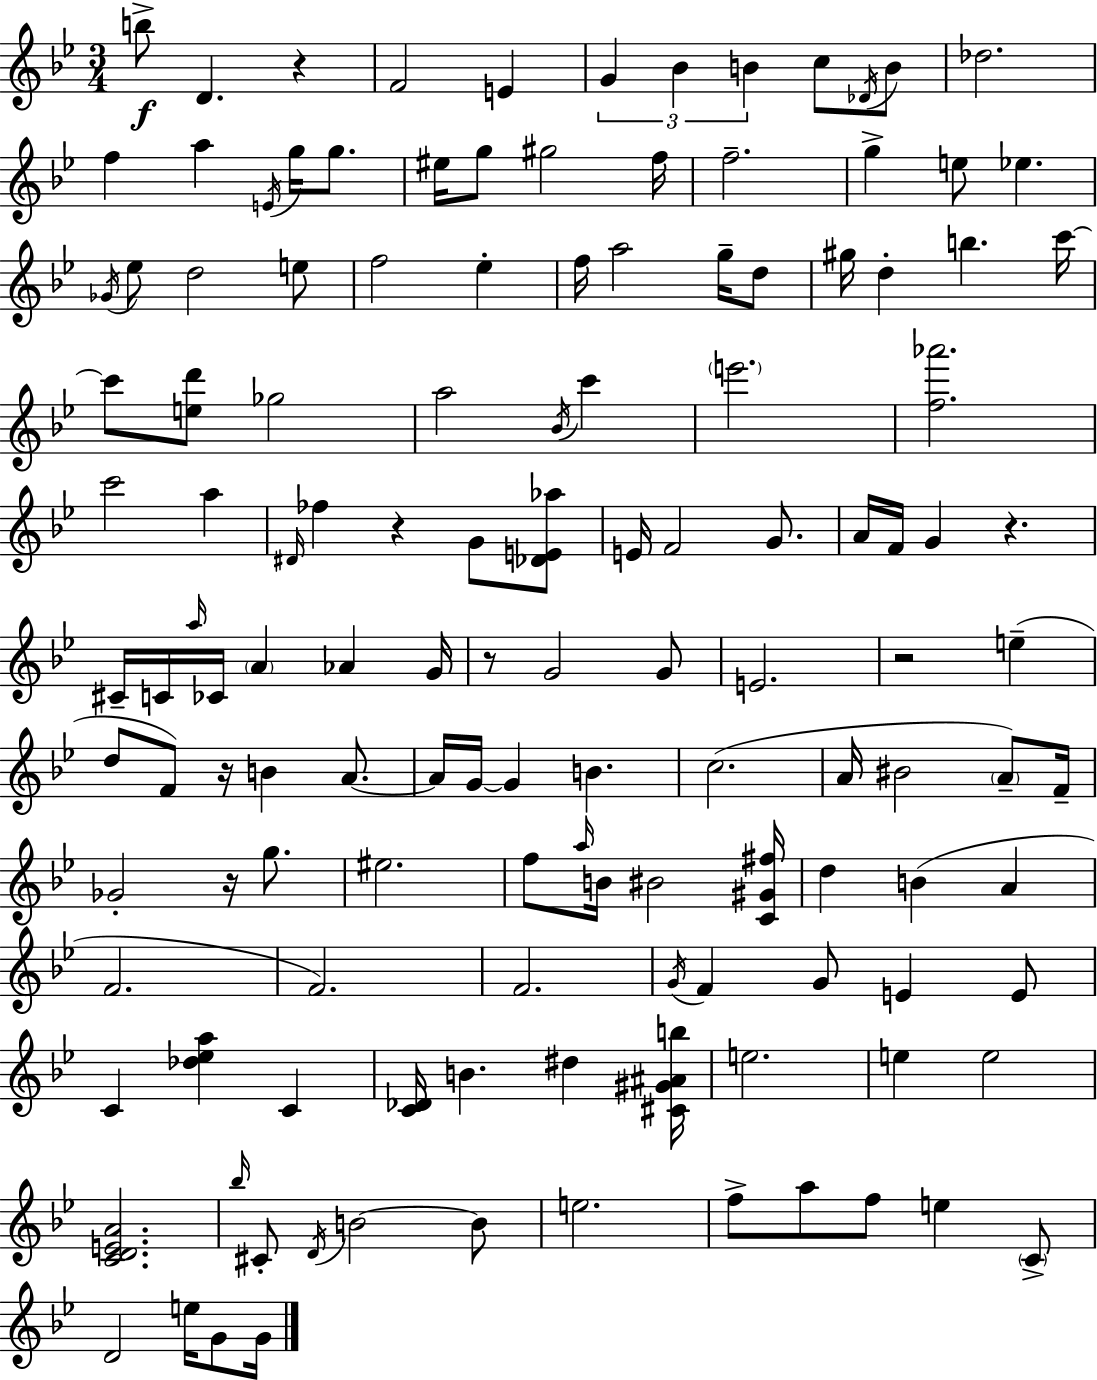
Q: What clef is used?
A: treble